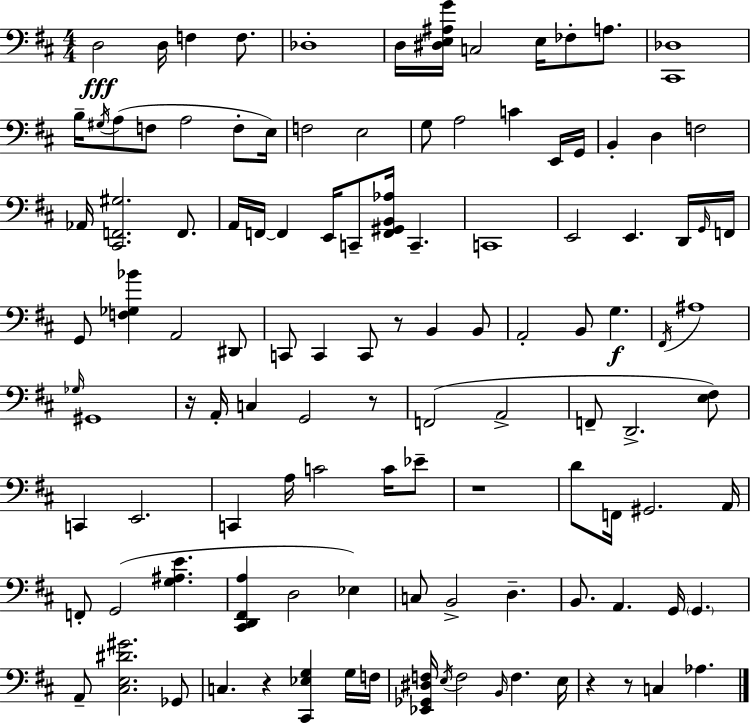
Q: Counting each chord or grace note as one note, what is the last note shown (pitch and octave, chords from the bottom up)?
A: Ab3